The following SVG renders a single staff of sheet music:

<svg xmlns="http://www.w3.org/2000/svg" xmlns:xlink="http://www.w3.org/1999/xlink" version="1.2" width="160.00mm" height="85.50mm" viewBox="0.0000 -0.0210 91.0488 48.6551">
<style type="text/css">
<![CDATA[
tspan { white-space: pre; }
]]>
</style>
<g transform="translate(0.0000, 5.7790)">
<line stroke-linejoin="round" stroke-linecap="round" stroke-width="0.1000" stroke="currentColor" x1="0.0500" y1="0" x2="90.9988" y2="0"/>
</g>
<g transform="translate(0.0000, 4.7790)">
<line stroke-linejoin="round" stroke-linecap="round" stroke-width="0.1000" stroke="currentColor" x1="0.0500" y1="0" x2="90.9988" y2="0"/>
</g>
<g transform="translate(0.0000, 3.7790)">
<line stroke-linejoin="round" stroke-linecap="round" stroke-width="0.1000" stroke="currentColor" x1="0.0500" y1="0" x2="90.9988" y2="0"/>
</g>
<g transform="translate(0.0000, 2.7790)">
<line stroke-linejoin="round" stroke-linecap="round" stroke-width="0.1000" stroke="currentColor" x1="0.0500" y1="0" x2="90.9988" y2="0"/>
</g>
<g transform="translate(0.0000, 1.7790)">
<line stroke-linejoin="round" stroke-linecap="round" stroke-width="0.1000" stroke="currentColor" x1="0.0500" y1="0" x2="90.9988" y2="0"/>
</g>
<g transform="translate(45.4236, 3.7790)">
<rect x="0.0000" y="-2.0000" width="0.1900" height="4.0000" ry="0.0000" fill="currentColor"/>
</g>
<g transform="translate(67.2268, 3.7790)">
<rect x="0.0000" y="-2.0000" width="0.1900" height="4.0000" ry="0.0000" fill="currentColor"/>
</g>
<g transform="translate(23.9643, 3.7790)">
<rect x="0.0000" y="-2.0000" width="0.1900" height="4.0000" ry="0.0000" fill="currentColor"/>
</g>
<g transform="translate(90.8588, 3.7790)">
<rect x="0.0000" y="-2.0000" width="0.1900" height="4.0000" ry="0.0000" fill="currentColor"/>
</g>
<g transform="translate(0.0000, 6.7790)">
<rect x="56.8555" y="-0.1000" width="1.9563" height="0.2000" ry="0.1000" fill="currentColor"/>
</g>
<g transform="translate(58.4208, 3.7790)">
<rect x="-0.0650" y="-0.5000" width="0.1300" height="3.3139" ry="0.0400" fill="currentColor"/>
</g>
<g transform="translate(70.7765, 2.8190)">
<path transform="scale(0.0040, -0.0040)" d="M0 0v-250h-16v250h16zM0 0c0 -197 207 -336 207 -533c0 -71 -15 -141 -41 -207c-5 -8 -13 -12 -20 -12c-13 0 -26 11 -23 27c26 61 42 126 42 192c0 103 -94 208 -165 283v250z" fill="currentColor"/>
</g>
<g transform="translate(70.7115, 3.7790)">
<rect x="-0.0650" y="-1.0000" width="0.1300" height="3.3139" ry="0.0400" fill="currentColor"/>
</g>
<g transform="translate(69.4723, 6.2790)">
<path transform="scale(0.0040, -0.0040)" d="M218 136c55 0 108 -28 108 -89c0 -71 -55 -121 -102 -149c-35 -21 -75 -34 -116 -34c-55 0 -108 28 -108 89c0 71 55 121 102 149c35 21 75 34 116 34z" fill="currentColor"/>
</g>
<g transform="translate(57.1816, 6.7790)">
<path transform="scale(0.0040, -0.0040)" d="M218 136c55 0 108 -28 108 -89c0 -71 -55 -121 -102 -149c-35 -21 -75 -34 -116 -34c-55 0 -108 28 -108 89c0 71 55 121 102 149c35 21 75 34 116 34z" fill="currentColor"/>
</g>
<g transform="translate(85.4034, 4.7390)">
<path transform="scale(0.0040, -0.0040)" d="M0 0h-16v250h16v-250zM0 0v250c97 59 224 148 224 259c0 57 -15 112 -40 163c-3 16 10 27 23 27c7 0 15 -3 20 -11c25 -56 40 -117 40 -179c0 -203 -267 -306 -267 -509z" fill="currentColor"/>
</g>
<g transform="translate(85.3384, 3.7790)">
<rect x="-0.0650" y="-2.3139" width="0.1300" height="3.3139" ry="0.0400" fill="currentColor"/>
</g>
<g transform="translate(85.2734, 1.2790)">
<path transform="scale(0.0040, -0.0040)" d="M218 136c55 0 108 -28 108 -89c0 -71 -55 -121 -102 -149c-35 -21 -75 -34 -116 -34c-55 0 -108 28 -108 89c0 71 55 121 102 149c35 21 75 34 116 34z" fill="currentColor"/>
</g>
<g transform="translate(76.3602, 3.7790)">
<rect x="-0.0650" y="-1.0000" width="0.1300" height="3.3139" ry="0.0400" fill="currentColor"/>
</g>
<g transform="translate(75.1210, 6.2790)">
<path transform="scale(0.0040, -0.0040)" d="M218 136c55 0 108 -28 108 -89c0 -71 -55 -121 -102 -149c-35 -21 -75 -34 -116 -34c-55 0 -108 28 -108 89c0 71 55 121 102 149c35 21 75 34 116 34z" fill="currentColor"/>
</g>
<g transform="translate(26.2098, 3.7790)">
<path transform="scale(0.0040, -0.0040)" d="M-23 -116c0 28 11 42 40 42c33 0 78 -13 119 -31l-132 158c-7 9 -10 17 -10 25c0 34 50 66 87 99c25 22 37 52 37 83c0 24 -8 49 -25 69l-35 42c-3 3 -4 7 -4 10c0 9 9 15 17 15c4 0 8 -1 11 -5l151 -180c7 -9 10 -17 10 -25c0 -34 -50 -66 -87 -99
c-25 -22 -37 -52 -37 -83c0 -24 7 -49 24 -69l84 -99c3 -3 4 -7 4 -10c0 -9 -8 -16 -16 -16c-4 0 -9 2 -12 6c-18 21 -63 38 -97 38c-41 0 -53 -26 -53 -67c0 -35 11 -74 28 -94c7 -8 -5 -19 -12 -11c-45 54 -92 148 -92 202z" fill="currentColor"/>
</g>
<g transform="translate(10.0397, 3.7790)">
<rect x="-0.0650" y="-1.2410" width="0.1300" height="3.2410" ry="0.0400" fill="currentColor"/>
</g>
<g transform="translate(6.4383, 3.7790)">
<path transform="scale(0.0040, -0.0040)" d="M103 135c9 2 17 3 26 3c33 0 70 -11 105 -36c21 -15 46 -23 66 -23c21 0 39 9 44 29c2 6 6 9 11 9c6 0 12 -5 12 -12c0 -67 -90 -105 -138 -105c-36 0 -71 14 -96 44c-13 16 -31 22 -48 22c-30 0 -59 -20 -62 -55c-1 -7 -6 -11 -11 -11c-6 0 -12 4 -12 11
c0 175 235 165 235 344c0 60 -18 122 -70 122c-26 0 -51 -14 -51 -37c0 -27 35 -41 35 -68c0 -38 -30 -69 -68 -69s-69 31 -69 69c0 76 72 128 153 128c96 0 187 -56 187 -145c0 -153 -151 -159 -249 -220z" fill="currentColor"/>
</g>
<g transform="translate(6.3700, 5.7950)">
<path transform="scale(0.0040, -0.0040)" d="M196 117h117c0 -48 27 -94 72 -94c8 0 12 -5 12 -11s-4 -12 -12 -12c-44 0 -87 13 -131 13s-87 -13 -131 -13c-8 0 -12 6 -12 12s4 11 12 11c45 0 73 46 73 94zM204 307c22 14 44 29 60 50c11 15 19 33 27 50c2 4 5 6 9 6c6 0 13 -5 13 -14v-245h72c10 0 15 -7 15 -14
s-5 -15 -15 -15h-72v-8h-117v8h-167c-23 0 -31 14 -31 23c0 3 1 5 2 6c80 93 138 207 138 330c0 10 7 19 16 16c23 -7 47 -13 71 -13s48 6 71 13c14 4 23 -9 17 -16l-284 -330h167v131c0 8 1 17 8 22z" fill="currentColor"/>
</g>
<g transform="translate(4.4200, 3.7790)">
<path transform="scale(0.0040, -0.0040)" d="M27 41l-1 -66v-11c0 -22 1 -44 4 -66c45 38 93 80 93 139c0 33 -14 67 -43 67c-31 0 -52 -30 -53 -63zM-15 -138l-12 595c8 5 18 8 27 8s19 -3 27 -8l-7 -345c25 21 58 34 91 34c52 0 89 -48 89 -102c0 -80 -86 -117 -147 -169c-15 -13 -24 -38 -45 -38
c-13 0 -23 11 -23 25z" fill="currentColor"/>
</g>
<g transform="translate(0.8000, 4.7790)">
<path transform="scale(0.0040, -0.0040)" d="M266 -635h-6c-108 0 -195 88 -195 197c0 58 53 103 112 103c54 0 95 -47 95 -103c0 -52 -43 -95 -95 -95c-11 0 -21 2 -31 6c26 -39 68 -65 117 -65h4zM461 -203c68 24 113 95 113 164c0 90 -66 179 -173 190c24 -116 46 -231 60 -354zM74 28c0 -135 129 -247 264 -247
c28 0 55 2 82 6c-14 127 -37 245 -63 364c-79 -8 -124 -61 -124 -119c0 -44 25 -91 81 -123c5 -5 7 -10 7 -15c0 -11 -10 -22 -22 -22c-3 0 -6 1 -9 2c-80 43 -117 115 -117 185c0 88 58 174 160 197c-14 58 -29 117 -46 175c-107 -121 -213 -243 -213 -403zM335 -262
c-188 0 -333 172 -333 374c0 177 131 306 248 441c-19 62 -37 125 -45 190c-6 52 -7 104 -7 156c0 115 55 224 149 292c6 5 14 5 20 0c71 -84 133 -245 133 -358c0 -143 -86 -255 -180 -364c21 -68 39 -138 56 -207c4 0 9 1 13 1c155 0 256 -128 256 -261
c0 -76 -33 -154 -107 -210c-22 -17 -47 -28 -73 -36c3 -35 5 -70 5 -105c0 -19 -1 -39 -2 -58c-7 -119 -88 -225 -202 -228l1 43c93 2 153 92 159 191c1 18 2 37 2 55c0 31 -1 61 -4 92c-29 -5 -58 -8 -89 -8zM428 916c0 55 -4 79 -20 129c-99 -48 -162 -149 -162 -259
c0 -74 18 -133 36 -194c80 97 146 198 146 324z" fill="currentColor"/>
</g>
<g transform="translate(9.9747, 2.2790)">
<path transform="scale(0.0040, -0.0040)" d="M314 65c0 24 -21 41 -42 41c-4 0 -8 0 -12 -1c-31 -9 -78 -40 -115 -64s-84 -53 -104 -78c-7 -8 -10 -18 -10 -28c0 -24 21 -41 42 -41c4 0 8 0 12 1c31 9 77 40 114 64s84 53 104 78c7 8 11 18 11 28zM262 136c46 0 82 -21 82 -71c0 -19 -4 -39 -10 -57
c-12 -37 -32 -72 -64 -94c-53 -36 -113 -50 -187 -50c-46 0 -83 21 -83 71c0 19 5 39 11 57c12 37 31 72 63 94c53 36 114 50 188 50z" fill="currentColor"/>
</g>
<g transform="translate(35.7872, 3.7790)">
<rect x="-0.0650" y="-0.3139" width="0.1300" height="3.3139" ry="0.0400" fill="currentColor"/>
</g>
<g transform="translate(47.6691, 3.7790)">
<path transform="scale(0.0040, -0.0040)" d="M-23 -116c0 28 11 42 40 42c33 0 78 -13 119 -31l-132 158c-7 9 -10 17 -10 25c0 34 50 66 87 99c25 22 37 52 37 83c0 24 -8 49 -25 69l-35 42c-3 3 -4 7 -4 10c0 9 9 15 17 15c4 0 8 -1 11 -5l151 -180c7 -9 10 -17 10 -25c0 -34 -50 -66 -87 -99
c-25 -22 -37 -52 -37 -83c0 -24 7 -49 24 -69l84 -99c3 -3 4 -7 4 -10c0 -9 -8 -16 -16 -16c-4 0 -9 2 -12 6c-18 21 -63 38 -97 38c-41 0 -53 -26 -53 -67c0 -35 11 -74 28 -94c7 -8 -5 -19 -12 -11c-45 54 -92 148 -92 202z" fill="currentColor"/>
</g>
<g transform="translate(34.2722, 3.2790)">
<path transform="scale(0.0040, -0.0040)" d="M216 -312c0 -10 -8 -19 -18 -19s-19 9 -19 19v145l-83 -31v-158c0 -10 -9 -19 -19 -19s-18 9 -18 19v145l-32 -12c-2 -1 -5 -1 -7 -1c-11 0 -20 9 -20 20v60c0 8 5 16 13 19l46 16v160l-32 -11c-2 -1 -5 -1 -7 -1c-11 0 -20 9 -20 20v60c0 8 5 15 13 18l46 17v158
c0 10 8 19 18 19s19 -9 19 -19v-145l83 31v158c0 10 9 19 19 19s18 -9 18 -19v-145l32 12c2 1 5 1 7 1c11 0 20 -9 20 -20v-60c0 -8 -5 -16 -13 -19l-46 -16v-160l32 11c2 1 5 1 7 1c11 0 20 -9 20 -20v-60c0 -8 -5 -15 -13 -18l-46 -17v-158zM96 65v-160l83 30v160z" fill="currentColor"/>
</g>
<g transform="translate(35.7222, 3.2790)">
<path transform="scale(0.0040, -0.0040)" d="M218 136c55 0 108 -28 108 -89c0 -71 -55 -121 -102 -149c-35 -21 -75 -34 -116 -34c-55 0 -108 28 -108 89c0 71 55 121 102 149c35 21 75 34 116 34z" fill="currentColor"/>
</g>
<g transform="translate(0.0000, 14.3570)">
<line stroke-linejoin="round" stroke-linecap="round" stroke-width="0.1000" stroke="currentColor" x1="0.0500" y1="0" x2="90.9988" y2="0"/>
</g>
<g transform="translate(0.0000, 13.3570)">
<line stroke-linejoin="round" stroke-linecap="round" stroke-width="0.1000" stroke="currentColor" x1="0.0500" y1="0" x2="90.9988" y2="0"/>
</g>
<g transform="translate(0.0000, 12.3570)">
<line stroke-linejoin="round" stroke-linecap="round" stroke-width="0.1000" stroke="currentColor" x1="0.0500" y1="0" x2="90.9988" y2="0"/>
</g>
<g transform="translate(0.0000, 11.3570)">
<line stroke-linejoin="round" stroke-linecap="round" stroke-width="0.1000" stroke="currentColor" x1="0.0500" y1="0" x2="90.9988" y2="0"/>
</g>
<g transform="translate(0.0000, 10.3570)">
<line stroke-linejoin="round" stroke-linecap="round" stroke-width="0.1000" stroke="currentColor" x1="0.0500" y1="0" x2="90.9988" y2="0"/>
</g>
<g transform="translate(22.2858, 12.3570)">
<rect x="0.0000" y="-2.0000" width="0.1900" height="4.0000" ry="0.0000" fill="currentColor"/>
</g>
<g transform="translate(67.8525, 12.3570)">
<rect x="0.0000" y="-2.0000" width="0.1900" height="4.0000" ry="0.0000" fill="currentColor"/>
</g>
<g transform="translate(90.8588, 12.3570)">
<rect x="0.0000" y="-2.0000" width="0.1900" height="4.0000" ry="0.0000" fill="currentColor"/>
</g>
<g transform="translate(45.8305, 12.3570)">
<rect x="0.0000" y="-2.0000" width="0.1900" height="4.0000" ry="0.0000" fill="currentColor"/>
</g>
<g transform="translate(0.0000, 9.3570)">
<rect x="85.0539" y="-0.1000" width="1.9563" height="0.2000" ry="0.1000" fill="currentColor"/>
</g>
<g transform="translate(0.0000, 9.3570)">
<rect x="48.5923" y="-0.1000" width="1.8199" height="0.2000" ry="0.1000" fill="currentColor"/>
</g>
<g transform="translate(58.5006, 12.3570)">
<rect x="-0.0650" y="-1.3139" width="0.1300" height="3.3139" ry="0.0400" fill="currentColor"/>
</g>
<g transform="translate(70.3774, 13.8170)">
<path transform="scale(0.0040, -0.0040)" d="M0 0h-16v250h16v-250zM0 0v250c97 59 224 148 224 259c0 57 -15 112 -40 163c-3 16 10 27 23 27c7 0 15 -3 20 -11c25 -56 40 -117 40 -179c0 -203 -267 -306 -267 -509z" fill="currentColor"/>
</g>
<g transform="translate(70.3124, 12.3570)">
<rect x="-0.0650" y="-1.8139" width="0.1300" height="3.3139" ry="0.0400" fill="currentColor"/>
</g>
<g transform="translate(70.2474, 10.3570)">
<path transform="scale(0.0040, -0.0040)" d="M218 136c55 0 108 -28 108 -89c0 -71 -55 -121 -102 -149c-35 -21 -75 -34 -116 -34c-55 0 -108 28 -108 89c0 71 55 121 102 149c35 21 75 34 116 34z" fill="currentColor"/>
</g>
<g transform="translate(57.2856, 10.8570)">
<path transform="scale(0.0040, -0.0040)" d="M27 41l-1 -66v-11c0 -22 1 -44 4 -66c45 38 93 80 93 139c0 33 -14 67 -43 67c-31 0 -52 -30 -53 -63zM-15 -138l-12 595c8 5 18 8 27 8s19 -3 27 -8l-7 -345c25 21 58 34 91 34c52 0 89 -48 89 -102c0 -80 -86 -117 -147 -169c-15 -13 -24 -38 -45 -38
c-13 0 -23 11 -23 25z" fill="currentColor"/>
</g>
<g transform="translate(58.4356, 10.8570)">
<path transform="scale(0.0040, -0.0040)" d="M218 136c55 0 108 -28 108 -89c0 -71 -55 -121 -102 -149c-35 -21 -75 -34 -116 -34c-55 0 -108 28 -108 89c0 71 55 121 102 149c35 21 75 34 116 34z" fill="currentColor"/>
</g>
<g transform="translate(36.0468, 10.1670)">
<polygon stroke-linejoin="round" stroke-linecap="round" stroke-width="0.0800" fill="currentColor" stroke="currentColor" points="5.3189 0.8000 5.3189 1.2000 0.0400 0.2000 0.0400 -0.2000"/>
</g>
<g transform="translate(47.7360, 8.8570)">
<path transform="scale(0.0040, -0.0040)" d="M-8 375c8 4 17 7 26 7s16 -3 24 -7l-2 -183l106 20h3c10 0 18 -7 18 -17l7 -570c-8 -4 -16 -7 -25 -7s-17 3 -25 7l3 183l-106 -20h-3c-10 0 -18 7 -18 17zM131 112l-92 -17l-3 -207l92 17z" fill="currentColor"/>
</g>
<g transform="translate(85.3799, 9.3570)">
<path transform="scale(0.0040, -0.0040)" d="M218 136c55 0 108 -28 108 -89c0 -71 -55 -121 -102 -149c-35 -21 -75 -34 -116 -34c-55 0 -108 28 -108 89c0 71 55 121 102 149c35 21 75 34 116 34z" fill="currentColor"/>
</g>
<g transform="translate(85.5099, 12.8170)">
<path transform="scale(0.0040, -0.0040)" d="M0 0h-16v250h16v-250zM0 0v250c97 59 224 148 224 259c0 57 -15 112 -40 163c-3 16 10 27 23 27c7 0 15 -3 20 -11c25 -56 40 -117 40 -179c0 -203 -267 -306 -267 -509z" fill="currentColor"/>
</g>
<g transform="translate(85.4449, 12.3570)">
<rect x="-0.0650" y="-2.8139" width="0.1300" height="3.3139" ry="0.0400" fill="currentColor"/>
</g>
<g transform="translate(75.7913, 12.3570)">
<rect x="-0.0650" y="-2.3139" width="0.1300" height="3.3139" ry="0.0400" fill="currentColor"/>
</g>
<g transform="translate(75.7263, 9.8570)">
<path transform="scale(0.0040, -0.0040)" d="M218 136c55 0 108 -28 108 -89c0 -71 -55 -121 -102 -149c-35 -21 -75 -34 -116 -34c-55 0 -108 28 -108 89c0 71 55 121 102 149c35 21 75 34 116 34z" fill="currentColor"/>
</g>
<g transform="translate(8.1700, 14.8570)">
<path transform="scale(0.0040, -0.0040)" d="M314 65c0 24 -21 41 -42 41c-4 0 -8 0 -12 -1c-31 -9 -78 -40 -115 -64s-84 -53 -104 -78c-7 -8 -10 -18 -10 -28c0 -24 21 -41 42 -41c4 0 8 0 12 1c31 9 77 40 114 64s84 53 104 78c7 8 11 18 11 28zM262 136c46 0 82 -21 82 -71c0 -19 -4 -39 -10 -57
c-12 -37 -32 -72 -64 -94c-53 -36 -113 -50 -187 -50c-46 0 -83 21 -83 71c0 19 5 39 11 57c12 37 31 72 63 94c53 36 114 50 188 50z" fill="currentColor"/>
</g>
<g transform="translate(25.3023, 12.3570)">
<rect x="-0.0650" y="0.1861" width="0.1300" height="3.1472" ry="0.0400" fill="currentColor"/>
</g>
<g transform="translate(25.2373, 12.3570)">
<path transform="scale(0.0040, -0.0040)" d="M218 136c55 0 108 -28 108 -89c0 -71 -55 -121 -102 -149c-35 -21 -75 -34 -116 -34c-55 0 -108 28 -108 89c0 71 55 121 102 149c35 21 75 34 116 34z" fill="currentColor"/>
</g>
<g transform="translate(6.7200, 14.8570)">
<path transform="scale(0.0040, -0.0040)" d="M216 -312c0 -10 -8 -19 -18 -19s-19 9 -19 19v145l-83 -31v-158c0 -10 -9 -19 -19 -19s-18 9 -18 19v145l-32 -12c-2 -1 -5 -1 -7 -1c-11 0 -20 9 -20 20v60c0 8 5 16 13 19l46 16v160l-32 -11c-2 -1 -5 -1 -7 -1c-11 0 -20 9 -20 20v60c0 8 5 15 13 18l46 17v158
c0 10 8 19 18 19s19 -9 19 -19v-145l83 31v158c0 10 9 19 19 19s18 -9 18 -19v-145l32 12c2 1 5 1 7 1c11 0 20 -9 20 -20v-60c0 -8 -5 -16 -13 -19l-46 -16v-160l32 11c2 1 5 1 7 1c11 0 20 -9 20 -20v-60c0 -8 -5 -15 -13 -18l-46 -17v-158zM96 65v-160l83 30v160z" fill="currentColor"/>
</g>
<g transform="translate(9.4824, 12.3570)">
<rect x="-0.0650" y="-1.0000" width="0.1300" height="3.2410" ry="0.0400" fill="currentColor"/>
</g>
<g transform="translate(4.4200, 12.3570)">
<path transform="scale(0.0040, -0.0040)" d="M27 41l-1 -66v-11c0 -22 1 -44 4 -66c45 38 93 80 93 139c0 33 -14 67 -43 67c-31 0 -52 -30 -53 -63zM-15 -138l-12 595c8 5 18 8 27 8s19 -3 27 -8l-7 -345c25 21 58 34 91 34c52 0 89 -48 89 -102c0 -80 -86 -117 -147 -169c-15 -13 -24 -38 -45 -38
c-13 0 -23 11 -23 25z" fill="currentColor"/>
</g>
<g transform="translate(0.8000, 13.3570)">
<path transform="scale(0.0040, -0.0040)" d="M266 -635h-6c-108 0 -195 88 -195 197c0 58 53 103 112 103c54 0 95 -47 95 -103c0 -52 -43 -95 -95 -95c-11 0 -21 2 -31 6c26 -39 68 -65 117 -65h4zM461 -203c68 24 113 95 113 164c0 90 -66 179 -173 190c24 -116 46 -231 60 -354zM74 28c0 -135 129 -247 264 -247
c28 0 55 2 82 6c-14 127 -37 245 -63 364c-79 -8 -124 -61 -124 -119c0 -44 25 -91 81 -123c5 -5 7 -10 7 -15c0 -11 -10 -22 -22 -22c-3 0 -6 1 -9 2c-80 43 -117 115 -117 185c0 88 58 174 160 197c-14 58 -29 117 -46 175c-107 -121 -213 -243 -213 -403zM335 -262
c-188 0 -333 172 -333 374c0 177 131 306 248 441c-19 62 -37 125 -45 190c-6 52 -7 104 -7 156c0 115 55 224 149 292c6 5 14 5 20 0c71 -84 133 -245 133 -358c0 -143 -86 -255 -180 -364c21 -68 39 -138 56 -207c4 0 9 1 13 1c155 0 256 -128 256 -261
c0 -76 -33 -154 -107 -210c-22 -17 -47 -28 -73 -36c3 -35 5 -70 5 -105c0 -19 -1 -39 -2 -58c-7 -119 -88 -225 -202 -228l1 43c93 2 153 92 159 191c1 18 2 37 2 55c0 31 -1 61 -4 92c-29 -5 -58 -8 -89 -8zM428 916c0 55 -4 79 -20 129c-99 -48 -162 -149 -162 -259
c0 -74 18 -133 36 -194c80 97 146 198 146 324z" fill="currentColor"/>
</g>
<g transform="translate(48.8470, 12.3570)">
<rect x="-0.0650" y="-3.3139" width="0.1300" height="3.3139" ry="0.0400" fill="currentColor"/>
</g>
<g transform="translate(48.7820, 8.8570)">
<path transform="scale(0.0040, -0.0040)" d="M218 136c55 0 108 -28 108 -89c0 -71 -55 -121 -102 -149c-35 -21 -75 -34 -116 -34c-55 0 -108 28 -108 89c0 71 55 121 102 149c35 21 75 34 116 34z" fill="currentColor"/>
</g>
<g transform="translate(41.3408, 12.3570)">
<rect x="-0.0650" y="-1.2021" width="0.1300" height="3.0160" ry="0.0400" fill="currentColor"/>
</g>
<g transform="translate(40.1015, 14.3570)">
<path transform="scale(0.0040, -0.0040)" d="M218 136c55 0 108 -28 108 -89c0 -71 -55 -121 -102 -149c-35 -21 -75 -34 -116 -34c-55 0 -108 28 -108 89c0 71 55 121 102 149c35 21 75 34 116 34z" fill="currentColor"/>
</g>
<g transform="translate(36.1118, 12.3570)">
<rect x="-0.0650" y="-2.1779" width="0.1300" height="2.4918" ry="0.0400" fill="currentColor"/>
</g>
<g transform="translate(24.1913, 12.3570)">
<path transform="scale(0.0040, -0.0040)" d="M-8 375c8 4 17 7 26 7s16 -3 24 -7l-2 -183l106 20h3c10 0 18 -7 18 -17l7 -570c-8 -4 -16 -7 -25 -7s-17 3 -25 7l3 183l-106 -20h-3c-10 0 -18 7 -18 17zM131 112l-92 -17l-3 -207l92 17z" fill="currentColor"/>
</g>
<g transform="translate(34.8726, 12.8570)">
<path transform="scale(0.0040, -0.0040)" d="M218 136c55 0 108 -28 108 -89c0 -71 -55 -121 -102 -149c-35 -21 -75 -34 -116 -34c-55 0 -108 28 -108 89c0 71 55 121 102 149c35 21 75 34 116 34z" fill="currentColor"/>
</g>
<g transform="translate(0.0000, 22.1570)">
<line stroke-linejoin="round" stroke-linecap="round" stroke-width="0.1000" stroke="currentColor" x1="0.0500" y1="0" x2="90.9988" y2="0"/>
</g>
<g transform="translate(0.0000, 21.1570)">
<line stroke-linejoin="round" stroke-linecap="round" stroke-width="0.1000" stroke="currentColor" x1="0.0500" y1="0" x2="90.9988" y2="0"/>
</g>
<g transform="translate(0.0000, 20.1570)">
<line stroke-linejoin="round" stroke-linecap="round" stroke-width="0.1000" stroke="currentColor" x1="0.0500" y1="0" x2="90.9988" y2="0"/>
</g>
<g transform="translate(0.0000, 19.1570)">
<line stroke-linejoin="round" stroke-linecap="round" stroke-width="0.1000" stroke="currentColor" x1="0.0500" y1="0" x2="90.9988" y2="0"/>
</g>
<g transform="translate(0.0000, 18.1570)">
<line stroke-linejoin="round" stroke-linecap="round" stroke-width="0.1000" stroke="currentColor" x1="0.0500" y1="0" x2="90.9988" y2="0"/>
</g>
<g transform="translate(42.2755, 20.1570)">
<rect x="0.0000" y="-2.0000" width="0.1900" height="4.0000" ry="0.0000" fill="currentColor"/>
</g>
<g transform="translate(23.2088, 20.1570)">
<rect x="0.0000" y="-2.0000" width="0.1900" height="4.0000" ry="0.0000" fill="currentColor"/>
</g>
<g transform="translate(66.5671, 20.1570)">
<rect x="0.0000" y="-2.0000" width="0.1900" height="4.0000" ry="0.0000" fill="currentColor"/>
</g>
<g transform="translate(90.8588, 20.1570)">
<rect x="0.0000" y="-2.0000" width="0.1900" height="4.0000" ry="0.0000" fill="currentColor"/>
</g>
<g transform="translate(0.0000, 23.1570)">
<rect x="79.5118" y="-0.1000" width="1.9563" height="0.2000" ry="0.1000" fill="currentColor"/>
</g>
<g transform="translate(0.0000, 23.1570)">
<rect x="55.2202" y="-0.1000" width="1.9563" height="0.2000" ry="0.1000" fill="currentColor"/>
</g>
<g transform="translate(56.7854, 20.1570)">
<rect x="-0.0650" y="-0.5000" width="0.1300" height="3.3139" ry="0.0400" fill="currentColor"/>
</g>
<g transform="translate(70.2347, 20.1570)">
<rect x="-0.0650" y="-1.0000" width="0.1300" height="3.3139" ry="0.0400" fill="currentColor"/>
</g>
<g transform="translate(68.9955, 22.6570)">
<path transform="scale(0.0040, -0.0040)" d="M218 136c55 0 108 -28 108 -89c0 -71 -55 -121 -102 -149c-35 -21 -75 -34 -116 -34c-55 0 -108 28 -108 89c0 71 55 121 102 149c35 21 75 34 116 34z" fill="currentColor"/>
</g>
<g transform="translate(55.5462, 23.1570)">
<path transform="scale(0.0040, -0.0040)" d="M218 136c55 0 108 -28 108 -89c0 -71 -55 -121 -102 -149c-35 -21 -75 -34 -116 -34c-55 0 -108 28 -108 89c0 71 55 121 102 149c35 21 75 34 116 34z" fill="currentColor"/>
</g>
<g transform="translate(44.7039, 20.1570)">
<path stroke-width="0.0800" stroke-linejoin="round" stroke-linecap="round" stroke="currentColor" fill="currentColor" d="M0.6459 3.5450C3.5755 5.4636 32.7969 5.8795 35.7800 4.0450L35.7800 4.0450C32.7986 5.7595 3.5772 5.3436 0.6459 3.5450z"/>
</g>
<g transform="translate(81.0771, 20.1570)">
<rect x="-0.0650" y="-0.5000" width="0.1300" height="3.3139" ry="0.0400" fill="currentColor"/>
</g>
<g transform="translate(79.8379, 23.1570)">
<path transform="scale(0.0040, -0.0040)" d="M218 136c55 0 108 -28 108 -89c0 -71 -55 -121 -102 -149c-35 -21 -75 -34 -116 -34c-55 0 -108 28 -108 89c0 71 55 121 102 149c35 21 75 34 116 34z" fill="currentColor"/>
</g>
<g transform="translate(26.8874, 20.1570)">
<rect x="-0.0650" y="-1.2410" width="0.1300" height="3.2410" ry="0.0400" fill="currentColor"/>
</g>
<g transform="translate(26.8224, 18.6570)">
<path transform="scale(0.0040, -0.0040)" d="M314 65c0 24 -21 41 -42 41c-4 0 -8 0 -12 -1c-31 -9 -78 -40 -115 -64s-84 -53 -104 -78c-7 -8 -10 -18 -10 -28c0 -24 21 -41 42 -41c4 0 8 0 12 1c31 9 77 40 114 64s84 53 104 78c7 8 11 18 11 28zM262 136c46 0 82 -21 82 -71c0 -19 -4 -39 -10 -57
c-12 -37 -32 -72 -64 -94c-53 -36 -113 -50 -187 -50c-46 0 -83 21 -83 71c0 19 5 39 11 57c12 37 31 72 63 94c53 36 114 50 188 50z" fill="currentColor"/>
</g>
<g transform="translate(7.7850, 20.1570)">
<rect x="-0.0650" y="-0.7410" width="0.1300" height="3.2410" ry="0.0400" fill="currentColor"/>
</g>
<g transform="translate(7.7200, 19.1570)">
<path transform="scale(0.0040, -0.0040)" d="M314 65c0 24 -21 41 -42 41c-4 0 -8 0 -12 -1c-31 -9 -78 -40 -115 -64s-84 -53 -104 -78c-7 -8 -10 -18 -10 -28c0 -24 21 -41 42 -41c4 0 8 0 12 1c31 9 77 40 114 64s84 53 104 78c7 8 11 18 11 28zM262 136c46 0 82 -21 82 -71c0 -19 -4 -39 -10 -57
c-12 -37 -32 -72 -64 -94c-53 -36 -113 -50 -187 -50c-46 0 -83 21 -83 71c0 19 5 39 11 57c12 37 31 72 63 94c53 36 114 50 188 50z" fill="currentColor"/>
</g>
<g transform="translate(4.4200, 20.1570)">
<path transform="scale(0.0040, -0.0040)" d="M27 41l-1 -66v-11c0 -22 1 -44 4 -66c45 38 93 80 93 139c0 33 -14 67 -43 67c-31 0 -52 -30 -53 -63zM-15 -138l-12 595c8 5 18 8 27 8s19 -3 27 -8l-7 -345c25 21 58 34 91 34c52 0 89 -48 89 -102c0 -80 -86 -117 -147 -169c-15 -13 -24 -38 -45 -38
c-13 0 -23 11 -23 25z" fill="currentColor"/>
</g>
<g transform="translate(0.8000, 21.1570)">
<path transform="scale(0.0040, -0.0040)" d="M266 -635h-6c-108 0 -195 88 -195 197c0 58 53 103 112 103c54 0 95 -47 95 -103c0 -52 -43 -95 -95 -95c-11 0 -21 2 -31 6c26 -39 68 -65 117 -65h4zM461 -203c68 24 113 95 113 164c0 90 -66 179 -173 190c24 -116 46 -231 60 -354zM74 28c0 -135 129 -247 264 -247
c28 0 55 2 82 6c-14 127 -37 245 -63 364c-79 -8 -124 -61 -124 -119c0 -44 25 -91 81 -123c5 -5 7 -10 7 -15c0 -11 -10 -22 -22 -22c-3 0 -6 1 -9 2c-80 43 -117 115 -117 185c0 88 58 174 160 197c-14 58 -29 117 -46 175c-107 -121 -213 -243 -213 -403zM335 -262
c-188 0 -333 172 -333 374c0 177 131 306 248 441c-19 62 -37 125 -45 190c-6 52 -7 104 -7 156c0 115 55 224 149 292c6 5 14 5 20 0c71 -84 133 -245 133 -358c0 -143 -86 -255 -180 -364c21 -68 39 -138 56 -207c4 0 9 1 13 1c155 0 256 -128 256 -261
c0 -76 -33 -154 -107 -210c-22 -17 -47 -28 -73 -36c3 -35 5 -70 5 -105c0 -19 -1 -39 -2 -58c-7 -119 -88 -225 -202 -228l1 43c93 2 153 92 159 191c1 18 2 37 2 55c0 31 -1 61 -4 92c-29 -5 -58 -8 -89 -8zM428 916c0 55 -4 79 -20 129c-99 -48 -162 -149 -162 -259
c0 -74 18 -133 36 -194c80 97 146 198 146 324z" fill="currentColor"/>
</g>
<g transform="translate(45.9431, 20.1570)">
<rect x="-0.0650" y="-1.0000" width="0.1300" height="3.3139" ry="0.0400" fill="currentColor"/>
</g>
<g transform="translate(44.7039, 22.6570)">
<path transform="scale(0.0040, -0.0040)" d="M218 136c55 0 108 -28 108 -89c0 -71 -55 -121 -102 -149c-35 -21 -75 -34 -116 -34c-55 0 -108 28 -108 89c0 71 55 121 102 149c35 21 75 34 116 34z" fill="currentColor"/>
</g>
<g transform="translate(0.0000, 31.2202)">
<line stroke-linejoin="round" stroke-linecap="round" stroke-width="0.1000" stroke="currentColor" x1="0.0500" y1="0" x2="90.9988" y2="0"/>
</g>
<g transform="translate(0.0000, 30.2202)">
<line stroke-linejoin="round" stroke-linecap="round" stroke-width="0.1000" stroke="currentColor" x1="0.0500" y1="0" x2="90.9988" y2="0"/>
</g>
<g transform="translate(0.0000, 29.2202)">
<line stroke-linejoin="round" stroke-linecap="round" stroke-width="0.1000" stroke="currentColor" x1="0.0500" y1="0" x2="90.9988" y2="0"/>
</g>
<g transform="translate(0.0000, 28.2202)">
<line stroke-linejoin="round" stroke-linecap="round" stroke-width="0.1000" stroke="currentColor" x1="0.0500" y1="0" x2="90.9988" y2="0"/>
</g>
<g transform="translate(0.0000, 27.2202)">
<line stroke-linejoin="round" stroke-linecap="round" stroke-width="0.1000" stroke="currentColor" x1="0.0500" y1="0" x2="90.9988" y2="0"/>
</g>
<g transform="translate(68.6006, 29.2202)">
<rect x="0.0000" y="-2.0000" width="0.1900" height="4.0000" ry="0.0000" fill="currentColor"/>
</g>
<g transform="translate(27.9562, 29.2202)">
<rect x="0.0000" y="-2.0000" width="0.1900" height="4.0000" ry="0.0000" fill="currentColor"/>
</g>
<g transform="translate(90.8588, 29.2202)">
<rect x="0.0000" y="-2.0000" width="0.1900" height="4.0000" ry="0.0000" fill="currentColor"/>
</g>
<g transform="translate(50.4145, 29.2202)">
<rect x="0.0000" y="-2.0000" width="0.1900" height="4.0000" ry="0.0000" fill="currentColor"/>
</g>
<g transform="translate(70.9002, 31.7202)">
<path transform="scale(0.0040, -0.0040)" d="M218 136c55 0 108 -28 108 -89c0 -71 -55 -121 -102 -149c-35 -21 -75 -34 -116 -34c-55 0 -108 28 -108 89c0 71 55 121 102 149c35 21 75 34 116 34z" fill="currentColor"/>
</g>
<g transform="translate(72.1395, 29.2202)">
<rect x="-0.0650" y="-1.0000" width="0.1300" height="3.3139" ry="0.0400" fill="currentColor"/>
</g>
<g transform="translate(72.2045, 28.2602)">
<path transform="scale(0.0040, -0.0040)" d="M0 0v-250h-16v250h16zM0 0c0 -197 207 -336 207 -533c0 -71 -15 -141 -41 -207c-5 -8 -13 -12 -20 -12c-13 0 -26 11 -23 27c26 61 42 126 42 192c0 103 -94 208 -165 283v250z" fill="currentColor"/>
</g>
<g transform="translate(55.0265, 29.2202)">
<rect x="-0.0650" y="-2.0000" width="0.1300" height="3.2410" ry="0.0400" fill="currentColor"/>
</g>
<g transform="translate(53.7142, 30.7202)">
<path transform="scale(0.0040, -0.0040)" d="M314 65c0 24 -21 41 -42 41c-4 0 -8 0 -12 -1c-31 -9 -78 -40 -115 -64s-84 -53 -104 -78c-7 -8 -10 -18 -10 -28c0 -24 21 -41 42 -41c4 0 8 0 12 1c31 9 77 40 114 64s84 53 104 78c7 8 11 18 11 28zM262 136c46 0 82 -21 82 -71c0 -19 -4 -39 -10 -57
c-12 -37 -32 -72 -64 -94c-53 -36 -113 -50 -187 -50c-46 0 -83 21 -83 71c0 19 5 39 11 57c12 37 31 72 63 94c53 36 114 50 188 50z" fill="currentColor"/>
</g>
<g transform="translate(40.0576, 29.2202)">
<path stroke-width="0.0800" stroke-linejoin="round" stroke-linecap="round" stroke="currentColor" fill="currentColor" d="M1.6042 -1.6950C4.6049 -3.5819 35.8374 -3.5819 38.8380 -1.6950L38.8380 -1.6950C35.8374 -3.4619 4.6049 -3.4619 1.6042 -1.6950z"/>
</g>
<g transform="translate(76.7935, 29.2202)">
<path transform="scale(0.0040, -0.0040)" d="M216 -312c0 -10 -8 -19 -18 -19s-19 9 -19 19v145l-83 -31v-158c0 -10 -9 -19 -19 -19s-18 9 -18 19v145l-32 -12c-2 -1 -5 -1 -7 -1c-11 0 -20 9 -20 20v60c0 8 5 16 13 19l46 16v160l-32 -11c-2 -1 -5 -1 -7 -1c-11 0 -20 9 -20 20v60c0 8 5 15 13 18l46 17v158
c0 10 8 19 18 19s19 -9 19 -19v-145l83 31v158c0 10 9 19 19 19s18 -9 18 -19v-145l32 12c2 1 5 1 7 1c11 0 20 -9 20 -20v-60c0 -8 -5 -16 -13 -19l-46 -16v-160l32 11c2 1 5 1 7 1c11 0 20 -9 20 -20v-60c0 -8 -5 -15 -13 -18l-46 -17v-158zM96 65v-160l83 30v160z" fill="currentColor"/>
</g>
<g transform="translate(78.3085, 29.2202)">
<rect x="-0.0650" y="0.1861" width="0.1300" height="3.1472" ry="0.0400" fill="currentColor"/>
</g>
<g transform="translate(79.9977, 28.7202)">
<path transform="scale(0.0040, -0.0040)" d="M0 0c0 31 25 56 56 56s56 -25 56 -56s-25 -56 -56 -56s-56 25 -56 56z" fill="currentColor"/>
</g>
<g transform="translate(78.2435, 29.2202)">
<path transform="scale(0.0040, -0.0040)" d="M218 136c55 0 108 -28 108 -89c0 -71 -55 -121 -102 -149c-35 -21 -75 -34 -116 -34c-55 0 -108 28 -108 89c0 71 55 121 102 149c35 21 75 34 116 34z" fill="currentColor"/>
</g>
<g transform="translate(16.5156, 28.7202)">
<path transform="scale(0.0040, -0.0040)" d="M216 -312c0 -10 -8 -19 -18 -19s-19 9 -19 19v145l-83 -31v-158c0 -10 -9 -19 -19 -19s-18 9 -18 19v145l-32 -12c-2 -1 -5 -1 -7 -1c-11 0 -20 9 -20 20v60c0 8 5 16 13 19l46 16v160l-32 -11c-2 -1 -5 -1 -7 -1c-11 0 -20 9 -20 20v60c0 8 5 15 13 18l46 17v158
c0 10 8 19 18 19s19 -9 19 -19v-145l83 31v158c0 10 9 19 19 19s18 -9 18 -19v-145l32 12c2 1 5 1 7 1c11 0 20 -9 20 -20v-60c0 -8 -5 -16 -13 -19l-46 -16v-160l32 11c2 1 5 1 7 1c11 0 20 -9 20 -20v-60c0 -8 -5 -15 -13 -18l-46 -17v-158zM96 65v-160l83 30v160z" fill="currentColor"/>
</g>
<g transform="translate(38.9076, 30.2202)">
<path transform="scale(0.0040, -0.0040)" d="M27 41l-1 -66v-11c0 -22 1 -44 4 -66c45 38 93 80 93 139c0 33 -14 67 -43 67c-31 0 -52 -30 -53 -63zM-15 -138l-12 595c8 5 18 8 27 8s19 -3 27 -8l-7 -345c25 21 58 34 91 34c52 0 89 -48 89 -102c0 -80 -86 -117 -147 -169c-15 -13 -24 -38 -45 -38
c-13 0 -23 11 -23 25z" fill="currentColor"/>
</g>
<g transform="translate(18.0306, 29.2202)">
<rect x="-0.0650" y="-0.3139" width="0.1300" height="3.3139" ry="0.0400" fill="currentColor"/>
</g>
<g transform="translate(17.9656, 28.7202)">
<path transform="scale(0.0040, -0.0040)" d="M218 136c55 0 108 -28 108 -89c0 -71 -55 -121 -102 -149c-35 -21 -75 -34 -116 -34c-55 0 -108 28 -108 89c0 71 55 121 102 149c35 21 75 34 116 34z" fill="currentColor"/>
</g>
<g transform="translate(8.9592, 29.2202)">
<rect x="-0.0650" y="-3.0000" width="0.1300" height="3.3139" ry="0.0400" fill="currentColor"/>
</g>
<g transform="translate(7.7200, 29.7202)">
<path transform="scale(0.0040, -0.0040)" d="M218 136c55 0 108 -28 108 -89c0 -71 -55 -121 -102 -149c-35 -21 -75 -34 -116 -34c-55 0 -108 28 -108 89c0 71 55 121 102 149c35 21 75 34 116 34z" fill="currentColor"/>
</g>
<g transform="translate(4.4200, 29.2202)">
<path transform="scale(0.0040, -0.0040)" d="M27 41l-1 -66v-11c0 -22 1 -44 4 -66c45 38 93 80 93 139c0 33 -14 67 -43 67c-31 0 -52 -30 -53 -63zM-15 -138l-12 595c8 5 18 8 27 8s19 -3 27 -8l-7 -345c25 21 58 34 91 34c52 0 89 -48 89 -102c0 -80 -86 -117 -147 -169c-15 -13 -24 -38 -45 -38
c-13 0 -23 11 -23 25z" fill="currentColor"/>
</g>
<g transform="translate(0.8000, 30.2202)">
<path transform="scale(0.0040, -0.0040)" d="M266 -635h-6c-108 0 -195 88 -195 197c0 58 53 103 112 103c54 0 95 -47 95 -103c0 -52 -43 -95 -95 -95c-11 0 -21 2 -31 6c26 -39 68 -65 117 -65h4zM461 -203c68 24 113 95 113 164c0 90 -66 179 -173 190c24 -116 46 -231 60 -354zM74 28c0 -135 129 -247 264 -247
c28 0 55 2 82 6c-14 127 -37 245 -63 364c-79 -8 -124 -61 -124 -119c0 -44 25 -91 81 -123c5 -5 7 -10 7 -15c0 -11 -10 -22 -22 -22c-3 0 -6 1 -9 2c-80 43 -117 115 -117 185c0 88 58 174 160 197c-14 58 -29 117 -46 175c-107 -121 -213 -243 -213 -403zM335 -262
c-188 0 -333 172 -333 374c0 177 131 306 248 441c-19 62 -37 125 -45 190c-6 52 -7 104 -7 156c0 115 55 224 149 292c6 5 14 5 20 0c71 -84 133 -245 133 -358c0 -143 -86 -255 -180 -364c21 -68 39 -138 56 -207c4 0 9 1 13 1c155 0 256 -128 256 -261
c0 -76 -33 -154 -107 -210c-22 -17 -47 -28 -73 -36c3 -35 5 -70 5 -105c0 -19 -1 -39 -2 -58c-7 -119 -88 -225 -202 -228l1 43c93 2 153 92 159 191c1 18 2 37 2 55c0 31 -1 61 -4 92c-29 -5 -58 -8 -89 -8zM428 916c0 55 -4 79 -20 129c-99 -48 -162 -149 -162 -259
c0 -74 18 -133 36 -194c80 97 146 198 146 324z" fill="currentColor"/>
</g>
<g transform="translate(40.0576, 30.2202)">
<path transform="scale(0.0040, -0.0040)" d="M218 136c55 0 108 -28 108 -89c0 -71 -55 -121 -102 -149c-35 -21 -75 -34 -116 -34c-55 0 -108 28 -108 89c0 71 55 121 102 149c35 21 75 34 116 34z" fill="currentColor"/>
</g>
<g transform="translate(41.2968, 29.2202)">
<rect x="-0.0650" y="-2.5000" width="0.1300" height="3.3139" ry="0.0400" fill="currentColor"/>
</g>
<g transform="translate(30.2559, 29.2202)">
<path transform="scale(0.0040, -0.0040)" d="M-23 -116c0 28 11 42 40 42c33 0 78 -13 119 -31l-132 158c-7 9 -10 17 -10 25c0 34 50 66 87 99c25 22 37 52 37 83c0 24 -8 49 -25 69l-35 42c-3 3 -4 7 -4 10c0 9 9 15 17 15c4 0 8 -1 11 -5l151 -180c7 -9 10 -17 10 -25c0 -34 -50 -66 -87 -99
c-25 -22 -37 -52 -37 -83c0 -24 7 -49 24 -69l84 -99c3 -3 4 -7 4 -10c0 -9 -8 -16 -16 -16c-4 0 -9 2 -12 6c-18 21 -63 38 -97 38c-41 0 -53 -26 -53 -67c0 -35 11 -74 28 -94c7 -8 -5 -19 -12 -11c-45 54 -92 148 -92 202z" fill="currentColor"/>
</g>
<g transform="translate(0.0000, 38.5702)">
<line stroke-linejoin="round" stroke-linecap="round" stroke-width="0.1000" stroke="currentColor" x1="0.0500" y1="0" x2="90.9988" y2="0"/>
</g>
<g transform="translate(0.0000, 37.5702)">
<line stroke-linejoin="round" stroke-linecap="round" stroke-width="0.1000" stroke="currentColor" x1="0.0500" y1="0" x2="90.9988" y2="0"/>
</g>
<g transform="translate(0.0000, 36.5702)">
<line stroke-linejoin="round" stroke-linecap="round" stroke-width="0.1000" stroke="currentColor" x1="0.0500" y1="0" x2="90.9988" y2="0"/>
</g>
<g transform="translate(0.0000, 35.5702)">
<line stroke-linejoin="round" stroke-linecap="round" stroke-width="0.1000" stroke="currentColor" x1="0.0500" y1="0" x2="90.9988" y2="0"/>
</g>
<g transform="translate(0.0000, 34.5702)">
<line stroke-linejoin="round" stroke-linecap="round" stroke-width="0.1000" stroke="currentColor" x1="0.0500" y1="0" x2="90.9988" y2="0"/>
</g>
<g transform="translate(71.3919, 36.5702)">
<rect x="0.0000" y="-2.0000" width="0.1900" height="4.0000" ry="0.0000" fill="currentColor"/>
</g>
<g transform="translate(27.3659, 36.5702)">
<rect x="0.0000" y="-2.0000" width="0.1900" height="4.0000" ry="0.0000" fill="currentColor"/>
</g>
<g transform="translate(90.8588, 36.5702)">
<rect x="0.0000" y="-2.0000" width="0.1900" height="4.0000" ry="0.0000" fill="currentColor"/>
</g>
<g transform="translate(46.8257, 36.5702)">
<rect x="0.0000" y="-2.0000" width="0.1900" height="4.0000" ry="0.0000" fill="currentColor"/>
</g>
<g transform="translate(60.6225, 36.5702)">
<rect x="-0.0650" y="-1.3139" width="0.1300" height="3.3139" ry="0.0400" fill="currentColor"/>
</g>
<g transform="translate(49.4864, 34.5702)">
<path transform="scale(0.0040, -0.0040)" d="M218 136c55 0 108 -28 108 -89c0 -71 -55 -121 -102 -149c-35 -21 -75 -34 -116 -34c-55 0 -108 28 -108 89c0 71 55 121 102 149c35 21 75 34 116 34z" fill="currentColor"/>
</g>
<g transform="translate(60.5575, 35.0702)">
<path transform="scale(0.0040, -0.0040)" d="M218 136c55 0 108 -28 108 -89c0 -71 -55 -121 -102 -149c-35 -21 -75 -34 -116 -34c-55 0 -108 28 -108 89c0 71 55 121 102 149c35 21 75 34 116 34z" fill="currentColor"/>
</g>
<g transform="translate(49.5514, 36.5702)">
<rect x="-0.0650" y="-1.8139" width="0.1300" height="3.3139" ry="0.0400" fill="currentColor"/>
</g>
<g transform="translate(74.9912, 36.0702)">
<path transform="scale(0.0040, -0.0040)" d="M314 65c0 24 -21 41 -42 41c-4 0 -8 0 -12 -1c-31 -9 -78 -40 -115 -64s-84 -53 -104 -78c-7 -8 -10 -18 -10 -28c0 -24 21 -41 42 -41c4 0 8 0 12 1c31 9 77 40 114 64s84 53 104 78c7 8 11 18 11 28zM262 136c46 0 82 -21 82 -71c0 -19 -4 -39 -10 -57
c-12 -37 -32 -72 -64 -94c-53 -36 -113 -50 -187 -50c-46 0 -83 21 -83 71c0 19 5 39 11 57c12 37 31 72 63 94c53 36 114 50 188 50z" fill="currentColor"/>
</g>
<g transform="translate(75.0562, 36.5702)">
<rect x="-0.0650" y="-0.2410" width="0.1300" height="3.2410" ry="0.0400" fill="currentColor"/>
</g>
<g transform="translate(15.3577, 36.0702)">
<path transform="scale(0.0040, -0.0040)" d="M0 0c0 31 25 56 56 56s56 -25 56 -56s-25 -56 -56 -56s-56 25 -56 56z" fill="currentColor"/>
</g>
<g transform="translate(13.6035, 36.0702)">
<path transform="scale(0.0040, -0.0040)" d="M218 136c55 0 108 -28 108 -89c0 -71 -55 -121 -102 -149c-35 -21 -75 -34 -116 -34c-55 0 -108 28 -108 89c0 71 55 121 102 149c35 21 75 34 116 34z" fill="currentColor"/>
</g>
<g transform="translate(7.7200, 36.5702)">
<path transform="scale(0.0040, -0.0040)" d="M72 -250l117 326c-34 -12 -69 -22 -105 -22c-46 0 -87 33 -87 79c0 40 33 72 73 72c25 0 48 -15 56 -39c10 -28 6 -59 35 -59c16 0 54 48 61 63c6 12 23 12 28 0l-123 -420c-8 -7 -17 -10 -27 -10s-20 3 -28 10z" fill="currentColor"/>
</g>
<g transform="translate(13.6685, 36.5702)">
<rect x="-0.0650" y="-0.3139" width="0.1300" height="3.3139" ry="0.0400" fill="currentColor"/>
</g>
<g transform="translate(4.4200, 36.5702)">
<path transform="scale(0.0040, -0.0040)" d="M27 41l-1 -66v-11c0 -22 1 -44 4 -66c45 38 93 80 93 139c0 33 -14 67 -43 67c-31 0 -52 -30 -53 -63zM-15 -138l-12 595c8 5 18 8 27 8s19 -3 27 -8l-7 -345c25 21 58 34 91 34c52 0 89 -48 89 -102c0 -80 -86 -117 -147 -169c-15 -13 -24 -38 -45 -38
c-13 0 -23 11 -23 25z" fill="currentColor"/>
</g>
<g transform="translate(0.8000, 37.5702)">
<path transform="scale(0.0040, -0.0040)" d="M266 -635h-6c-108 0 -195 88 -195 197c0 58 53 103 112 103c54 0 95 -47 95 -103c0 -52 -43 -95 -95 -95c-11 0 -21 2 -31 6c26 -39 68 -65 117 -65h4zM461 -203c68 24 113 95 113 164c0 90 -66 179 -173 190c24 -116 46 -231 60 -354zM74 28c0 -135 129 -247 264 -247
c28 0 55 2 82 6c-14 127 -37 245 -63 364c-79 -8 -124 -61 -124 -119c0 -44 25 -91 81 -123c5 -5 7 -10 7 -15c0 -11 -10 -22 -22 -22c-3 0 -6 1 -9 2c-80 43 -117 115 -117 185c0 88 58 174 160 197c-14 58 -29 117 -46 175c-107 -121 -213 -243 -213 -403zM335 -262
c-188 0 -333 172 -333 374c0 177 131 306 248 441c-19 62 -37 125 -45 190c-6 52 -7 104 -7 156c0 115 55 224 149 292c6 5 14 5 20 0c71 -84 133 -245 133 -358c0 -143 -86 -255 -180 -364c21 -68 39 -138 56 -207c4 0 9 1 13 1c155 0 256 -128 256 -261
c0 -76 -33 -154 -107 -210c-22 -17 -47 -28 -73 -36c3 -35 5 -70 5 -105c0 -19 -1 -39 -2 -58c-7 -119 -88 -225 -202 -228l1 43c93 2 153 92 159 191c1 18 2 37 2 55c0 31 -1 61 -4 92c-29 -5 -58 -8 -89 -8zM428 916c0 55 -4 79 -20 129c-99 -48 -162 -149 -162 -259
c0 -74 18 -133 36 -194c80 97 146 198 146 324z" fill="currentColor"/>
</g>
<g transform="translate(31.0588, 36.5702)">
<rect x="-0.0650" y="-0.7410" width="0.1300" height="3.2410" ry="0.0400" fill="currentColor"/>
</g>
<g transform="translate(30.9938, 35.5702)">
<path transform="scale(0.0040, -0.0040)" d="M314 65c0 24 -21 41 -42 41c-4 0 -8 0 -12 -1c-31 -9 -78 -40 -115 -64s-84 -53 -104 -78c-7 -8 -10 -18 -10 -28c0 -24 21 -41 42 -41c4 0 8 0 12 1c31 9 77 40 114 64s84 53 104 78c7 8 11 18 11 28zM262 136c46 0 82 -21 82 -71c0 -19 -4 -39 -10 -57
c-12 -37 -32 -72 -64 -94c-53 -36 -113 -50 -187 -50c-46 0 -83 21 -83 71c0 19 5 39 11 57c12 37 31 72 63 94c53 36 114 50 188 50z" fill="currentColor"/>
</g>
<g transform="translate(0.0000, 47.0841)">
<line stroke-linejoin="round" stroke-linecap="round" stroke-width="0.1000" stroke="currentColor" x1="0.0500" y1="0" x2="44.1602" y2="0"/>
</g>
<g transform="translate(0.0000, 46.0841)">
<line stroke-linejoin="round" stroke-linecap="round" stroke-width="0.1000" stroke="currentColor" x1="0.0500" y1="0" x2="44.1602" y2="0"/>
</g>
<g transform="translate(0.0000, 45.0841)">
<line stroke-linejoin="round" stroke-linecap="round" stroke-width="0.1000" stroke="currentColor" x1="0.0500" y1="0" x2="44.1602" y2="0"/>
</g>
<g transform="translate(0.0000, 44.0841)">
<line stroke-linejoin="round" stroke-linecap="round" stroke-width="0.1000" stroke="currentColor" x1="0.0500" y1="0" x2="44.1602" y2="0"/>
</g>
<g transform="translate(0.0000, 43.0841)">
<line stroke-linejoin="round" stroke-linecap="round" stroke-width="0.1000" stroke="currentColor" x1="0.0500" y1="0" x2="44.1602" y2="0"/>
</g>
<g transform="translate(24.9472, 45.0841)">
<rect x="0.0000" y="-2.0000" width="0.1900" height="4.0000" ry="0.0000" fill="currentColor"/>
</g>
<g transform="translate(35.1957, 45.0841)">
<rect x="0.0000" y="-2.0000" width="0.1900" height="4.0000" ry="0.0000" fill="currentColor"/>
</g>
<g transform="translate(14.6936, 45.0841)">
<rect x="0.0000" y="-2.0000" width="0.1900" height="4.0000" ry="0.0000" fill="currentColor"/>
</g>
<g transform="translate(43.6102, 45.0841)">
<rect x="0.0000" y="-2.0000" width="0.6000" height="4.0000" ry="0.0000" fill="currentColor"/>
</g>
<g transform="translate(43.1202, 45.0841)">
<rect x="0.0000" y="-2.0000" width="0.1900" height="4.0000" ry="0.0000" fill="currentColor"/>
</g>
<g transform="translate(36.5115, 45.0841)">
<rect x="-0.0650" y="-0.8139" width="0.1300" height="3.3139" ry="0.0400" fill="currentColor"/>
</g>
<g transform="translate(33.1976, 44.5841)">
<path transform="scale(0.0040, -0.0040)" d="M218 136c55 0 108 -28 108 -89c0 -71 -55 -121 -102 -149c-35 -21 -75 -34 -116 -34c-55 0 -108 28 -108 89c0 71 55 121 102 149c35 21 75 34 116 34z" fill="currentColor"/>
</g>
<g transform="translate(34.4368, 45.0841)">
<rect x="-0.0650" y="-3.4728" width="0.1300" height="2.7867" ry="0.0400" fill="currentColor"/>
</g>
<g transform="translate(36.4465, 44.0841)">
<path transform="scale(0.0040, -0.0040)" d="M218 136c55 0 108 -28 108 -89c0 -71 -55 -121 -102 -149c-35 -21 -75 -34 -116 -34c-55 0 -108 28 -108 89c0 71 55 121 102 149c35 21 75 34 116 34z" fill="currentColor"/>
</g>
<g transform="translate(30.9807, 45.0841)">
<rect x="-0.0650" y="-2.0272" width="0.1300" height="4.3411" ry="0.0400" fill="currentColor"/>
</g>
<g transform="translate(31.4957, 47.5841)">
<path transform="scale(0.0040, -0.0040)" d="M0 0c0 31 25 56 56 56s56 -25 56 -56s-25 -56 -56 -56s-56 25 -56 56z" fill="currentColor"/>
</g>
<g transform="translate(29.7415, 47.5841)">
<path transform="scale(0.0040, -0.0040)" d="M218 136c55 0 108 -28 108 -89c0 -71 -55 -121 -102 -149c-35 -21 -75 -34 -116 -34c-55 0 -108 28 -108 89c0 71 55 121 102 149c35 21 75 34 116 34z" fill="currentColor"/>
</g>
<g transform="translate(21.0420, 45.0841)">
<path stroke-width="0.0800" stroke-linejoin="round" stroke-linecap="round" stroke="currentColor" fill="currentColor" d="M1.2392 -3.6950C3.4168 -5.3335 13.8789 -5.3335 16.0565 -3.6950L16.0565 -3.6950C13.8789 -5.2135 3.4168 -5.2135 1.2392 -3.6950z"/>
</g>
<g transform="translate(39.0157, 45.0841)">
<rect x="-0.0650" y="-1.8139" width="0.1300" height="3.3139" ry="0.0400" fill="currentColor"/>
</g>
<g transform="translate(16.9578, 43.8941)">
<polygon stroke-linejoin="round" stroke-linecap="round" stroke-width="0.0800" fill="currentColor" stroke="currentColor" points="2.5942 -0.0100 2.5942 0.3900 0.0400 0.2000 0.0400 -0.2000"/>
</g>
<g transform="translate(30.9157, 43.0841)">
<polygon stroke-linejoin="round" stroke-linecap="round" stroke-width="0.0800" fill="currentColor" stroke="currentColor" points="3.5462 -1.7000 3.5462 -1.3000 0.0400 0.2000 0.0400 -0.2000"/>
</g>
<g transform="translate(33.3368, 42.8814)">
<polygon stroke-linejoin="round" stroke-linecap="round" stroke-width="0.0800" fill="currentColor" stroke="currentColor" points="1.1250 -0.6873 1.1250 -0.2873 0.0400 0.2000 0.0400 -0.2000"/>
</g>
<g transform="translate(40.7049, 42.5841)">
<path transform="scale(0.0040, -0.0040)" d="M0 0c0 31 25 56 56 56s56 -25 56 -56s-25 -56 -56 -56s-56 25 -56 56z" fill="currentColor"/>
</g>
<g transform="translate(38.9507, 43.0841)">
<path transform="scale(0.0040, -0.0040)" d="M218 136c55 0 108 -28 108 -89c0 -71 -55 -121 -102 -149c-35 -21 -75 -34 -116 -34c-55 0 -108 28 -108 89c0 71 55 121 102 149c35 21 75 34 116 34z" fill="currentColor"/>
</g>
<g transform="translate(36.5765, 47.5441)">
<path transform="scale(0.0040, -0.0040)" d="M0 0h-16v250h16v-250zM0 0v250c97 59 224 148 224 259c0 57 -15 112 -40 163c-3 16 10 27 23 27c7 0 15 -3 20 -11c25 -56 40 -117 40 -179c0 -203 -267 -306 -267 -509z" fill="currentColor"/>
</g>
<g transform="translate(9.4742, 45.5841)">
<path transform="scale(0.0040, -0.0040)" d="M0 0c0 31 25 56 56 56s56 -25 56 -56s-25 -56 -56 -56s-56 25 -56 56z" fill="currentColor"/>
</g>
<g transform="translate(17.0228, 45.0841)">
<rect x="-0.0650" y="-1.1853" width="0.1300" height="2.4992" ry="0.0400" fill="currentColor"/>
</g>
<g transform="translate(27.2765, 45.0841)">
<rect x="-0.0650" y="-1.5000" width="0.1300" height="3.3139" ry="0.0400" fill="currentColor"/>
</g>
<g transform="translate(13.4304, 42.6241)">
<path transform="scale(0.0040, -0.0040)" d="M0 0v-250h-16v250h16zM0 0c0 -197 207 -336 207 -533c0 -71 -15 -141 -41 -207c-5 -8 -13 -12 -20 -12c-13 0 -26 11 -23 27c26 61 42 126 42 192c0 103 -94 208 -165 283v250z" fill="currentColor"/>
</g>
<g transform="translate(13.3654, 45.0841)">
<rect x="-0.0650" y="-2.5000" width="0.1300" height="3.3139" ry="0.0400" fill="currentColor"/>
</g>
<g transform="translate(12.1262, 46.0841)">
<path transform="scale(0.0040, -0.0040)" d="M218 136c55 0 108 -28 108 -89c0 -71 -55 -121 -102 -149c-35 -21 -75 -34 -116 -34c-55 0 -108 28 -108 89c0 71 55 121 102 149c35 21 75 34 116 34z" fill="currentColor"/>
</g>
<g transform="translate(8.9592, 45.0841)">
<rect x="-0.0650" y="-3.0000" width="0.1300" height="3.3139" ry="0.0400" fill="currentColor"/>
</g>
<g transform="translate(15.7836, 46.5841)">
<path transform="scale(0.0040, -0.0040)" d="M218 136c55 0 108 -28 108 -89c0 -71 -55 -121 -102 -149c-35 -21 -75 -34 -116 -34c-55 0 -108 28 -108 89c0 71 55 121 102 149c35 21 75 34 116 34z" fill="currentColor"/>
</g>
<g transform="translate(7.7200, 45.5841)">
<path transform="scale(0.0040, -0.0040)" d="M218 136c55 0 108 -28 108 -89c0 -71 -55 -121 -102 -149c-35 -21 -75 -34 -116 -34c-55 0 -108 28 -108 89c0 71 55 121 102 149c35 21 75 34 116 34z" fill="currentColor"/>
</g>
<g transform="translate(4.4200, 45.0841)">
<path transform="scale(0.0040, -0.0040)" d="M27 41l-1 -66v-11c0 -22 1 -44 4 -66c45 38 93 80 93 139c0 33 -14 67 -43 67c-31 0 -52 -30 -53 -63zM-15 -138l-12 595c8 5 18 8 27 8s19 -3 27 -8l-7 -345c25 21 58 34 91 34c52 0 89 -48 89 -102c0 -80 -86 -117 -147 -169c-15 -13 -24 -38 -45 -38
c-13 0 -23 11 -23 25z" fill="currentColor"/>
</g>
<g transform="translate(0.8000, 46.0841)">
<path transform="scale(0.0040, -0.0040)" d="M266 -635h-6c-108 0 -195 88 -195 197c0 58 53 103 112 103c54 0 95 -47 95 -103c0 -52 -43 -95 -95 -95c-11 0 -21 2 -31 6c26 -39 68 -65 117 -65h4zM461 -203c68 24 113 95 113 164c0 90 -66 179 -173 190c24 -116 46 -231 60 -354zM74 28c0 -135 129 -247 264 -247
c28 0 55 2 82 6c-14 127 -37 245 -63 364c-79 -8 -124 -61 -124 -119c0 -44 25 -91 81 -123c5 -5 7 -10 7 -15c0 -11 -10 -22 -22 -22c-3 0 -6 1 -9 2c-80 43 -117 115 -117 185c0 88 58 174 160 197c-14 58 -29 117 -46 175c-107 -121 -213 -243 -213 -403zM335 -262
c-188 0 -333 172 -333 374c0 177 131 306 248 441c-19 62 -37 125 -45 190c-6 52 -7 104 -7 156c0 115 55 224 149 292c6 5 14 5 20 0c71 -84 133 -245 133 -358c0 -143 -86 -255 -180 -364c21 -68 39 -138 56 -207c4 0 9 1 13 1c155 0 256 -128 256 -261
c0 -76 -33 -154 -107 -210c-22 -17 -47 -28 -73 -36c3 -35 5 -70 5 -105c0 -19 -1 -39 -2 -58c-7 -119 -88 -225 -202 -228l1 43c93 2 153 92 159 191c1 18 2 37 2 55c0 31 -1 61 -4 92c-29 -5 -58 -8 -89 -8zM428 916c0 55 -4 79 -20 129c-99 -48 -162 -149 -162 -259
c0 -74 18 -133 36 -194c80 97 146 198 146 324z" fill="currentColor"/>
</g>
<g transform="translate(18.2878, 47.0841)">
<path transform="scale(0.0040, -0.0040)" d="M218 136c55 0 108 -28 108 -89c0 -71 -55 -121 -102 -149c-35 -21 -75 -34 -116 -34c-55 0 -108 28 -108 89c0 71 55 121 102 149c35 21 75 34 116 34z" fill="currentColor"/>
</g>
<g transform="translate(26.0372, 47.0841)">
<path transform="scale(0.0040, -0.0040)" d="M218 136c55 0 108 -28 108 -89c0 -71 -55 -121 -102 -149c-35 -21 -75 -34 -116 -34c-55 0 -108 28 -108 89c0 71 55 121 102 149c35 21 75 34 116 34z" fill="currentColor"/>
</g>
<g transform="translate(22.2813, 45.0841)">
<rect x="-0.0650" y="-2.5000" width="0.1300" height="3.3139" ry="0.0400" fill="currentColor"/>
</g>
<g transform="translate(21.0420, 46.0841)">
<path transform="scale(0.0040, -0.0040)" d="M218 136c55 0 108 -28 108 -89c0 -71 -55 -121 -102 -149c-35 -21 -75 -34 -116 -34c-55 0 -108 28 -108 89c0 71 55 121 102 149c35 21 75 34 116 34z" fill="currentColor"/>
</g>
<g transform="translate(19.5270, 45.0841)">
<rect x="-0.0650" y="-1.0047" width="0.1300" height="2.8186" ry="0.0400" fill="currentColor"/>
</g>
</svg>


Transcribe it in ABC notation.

X:1
T:
M:2/4
L:1/8
K:F
e4 | z2 ^c2 | z2 C2 | D D2 g |
^D4 | =B2 A E | =b2 _e2 | f g2 a |
d4 | e4 | (D2 C2 | D2 C2) |
A2 ^c2 | z2 (_G2 | F4 | D ^B3) |
z c3 | d4 | f2 e2 | c4 |
A3 G | F E (G2 | E2 D3/2 c/2 | d) f3 |]